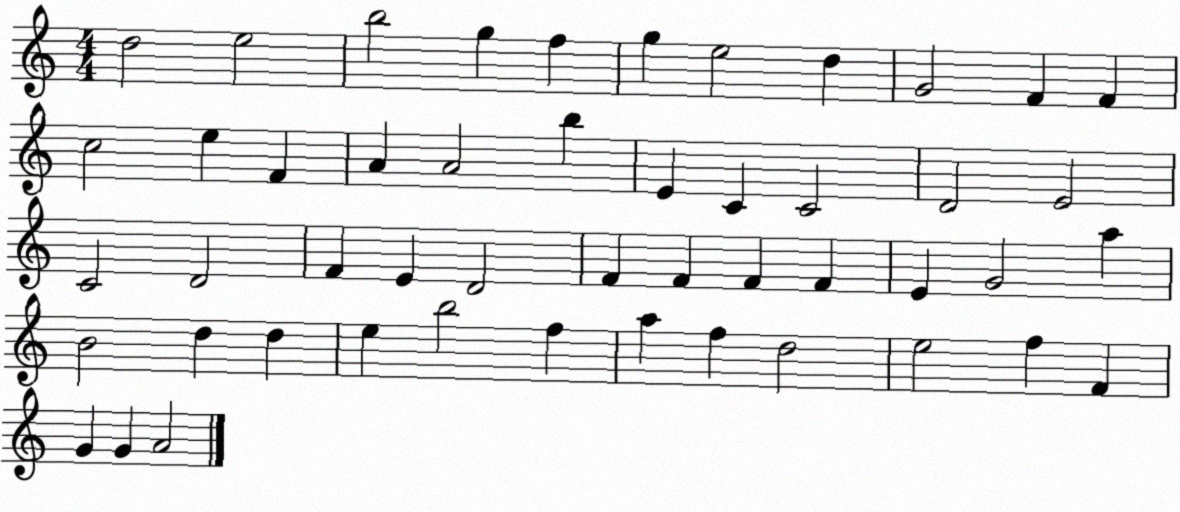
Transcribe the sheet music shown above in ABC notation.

X:1
T:
M:4/4
L:1/8
K:C
d4 e4 | b4 g2 f2 | g2 e4 d2 | G4 F2 F2 |
c4 e2 F2 | A2 A4 b2 | E2 C2 C4 | D4 E4 |
C4 D4 | F2 E2 D4 | F2 F2 F2 F2 | E2 G4 a2 |
B4 d2 d2 | e2 b4 f2 | a2 f2 d4 | e4 f2 F2 |
G2 G2 A4 |]